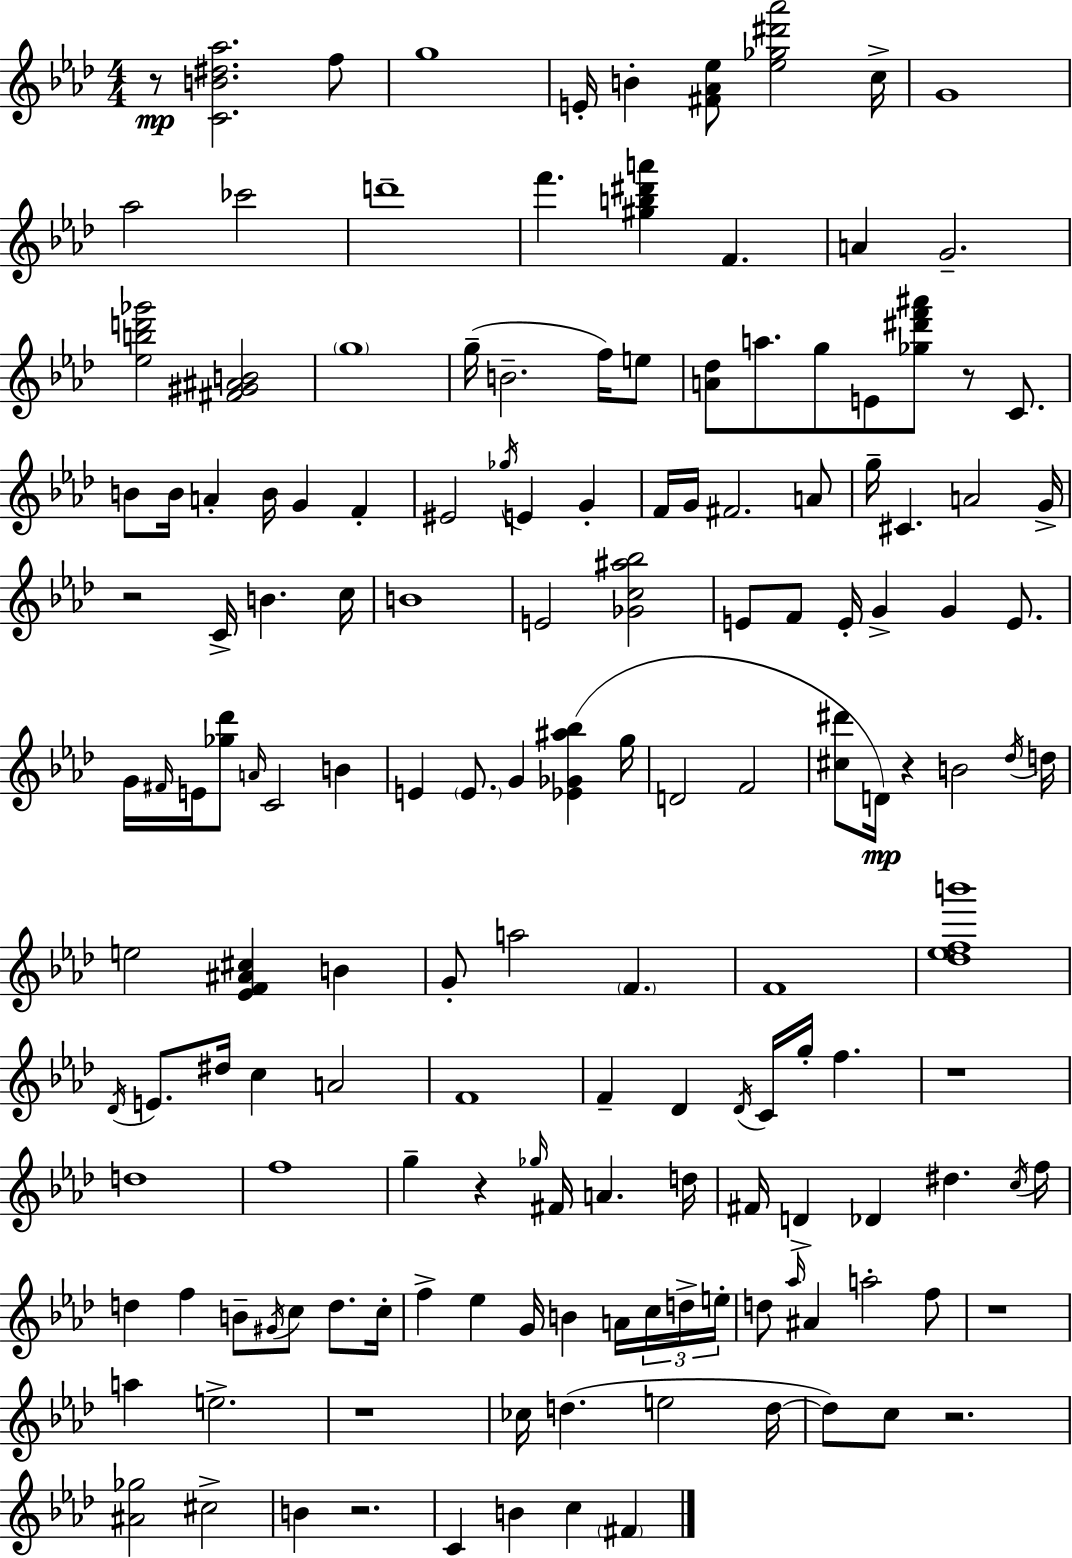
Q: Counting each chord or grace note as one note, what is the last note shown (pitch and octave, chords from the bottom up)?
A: F#4